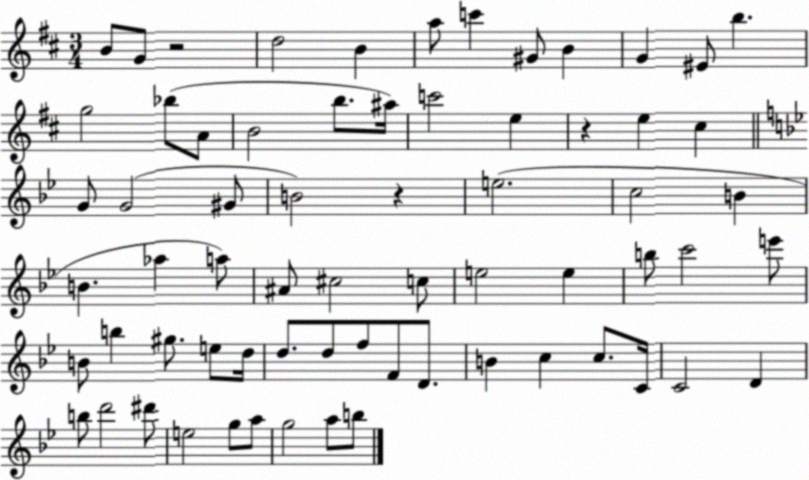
X:1
T:
M:3/4
L:1/8
K:D
B G z4 | d4 B2 | a =c'2 ^G B2 | G2 ^E b3 |
g4 (_b A | B4 b3/2 ^a/2) | =c'4 e2 | z2 e2 c2 ||
K:Bb
G (G4 ^G | =B4) z2 | (=e6 | c4 =B2 |
=B3 _a2 =a) | ^A ^c4 =c | =e4 =e2 | =b c'4 =e' |
=B =b2 ^g3/2 =e d/2 | d3/2 d f F D3/2 | =B2 c2 c3/2 C/2 | C4 D2 |
=b d'4 ^d' | =e4 g a | g4 a =b |]